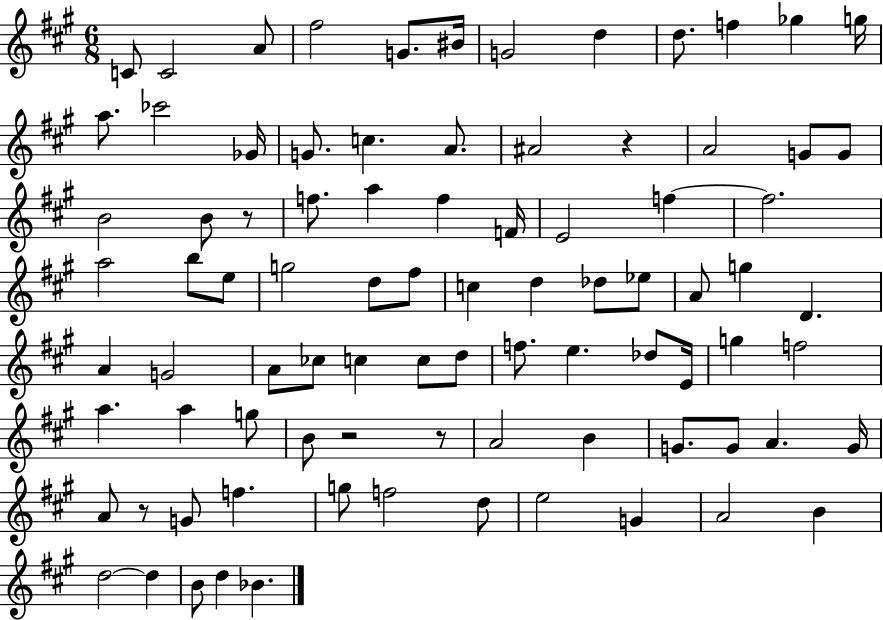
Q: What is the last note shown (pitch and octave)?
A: Bb4